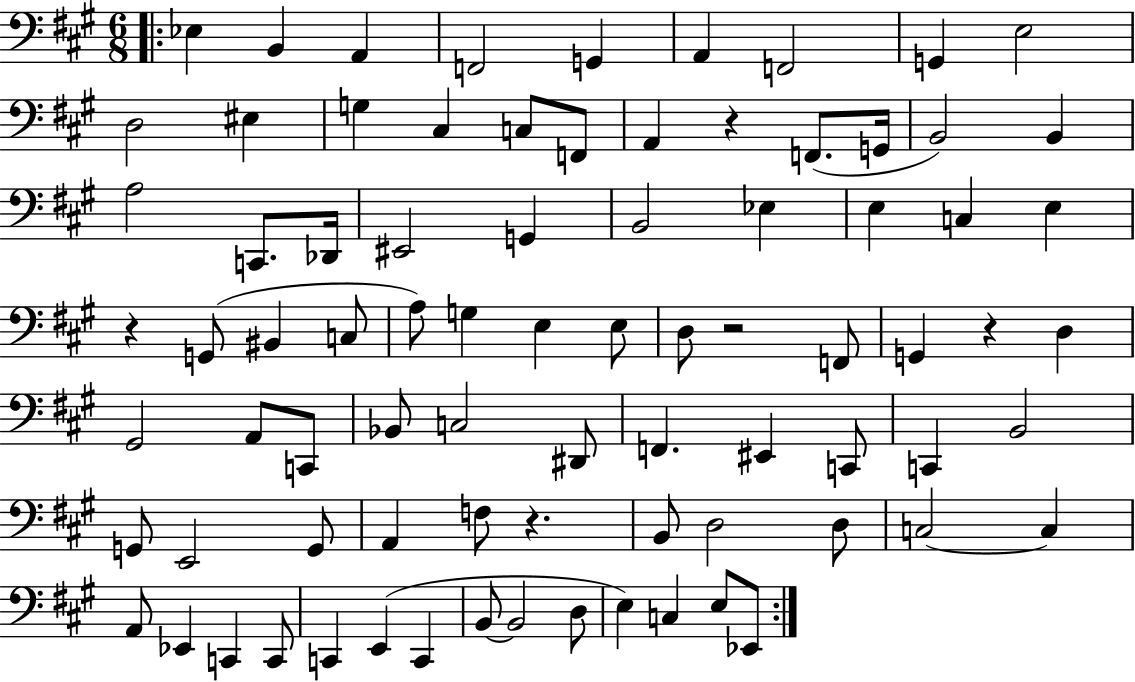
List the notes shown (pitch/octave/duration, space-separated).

Eb3/q B2/q A2/q F2/h G2/q A2/q F2/h G2/q E3/h D3/h E#3/q G3/q C#3/q C3/e F2/e A2/q R/q F2/e. G2/s B2/h B2/q A3/h C2/e. Db2/s E#2/h G2/q B2/h Eb3/q E3/q C3/q E3/q R/q G2/e B#2/q C3/e A3/e G3/q E3/q E3/e D3/e R/h F2/e G2/q R/q D3/q G#2/h A2/e C2/e Bb2/e C3/h D#2/e F2/q. E#2/q C2/e C2/q B2/h G2/e E2/h G2/e A2/q F3/e R/q. B2/e D3/h D3/e C3/h C3/q A2/e Eb2/q C2/q C2/e C2/q E2/q C2/q B2/e B2/h D3/e E3/q C3/q E3/e Eb2/e